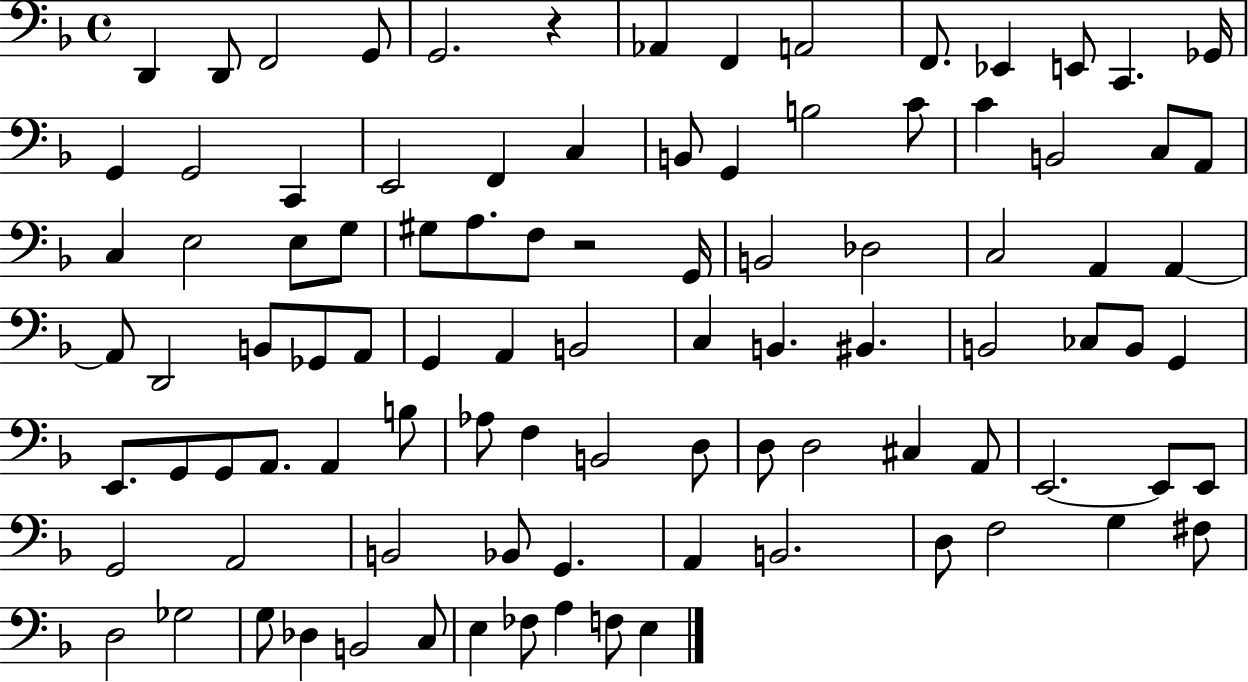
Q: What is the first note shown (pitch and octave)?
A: D2